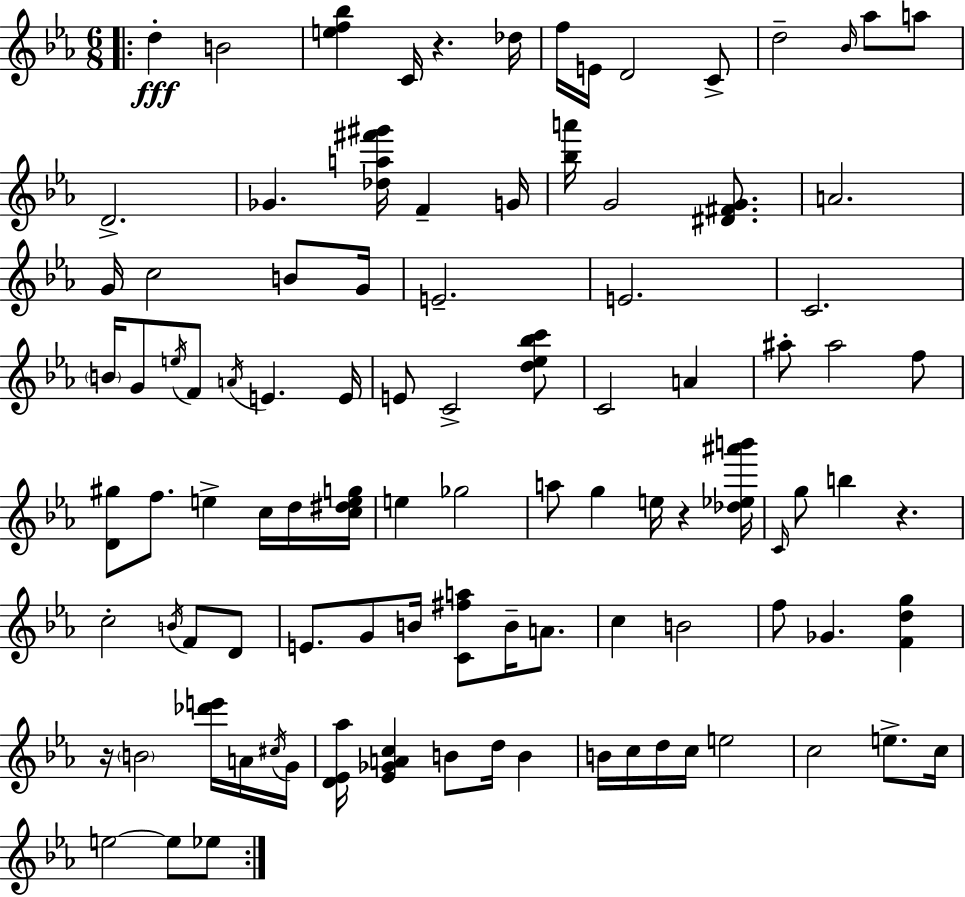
D5/q B4/h [E5,F5,Bb5]/q C4/s R/q. Db5/s F5/s E4/s D4/h C4/e D5/h {Bb4/s} Ab5/e A5/e D4/h. Gb4/q. [Db5,A5,F#6,G#6]/s F4/q G4/s [Bb5,A6]/s G4/h [D#4,F#4,G4]/e. A4/h. G4/s C5/h B4/e G4/s E4/h. E4/h. C4/h. B4/s G4/e {E5/s} F4/e {A4/s} E4/q. E4/s E4/e C4/h [D5,Eb5,Bb5,C6]/e C4/h A4/q A#5/e A#5/h F5/e [D4,G#5]/e F5/e. E5/q C5/s D5/s [C5,D#5,E5,G5]/s E5/q Gb5/h A5/e G5/q E5/s R/q [Db5,Eb5,A#6,B6]/s {C4/s} G5/e B5/q R/q. C5/h {B4/s} F4/e D4/e E4/e. G4/e B4/s [C4,F#5,A5]/e B4/s A4/e. C5/q B4/h F5/e Gb4/q. [F4,D5,G5]/q R/s B4/h [Db6,E6]/s A4/s {C#5/s} G4/s [D4,Eb4,Ab5]/s [Eb4,Gb4,A4,C5]/q B4/e D5/s B4/q B4/s C5/s D5/s C5/s E5/h C5/h E5/e. C5/s E5/h E5/e Eb5/e